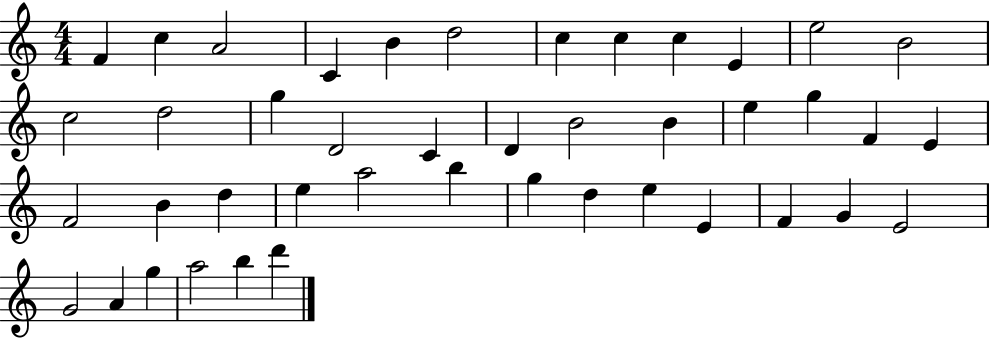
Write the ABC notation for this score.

X:1
T:
M:4/4
L:1/8
K:C
F2 c2 A4 | C2 B2 d4 | c2 c2 c2 E2 | e4 B4 |
c4 d4 | g2 D4 C2 | D2 B4 B2 | e2 g2 F2 E2 |
F4 B2 d2 | e2 a4 b2 | g2 d2 e2 E2 | F2 G2 E4 |
G4 A2 g2 | a4 b2 d'2 |]